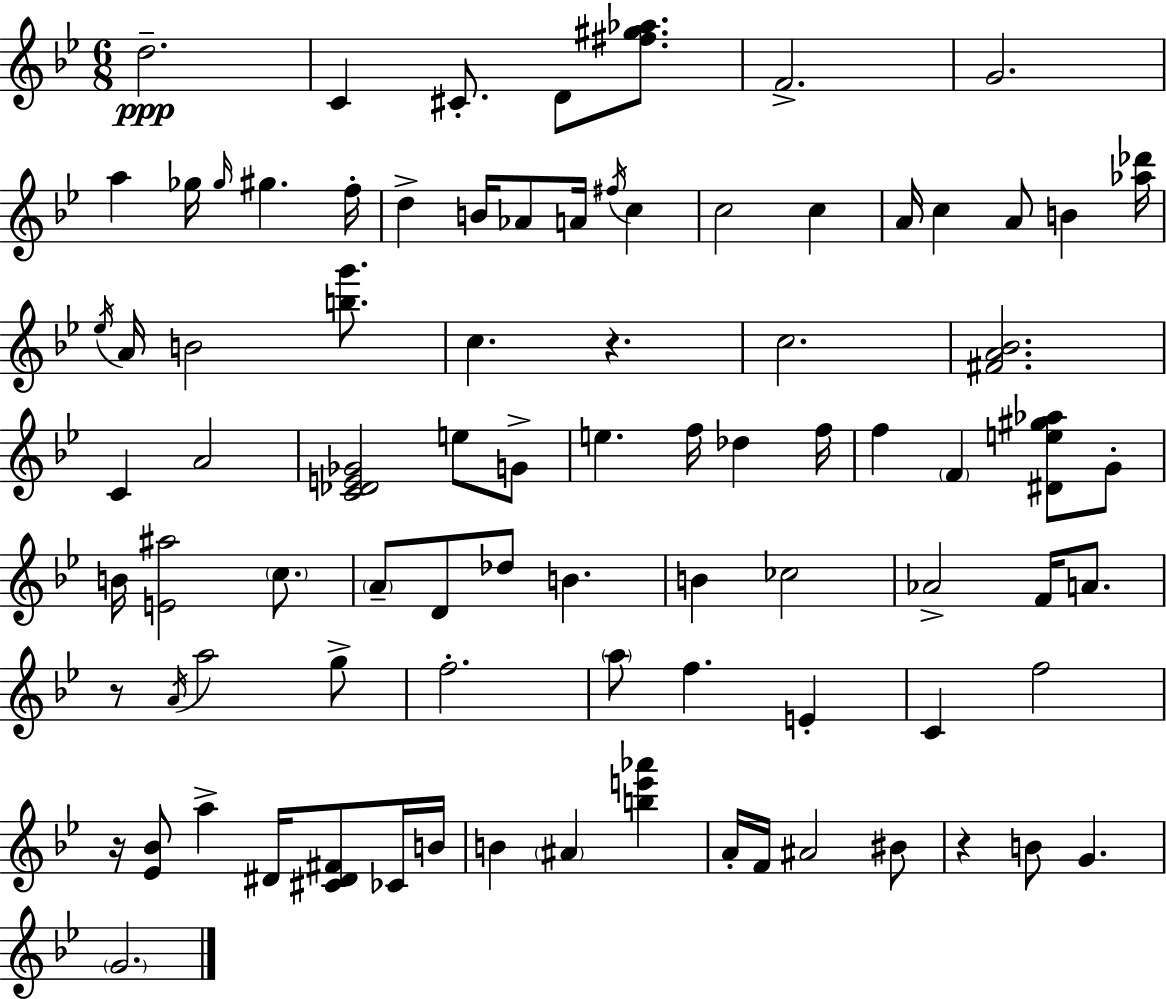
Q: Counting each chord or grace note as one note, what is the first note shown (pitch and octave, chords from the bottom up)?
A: D5